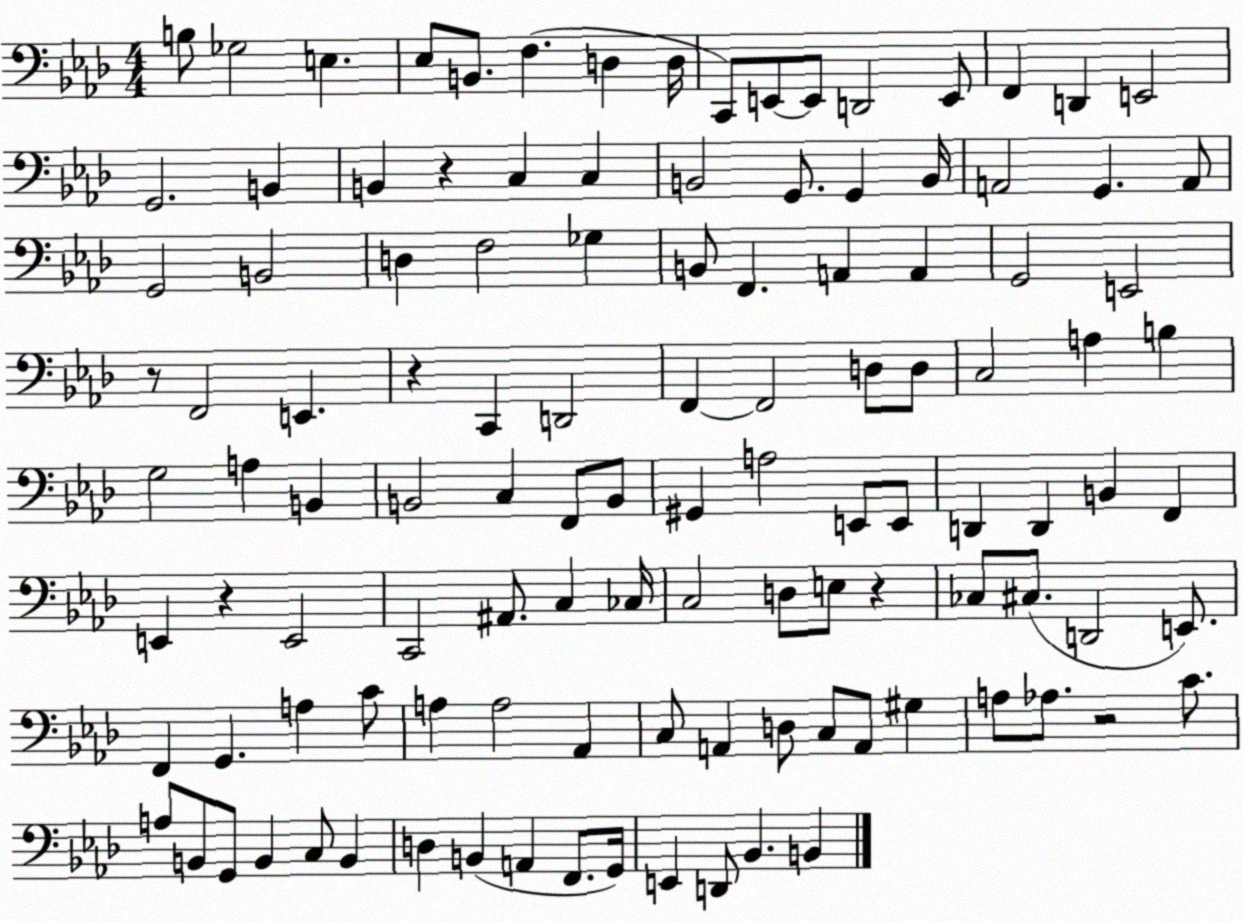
X:1
T:
M:4/4
L:1/8
K:Ab clef=bass
=B, _G,4 =E,3 | E, =B,,3/2 (F,3 =D,2 =D,/2 | C,,) =E,,- =E,, =D,,4 =E,, | F,,2 =D,,2 =E,,4 |
G,,6 =B,,2 | =B,,2 z2 C,2 C,2 | =B,,4 G,,3/2 G,,2 =B,,/2 | =A,,4 G,,3 =A,, |
G,,4 =B,,4 | =D,2 F,4 _G,2 | =B,, F,,3 =A,,2 =A,,2 | G,,4 =E,,4 |
z F,,4 =E,,3 | z2 C,,2 =D,,4 | F,,2- F,,4 =D, =D, | C,4 =A,2 =B,2 |
G,4 =A,2 =B,,2 | =B,,4 C,2 F,, =B,, | ^G,,2 =A,4 =E,, =E,, | =D,,2 =D,,2 =B,,2 F,,2 |
=E,,2 z2 =E,,4 | C,,4 ^A,,3/2 C,2 _C,/2 | C,4 =D, =E, z2 | _C, (^C,3/2 =D,,4 =E,,3/2) |
F,,2 G,,3 =A,2 C | =A,2 =A,4 _A,,2 | C, =A,,2 =D, C, =A,, ^G,2 | =A, _A,3/2 z4 C3/2 |
=A, =B,, G,, =B,,2 C, =B,,2 | =D,2 (=B,,2 =A,,2 F,,3/2 G,,/2) | =E,,2 =D,, B,,3 =B,,2 |]